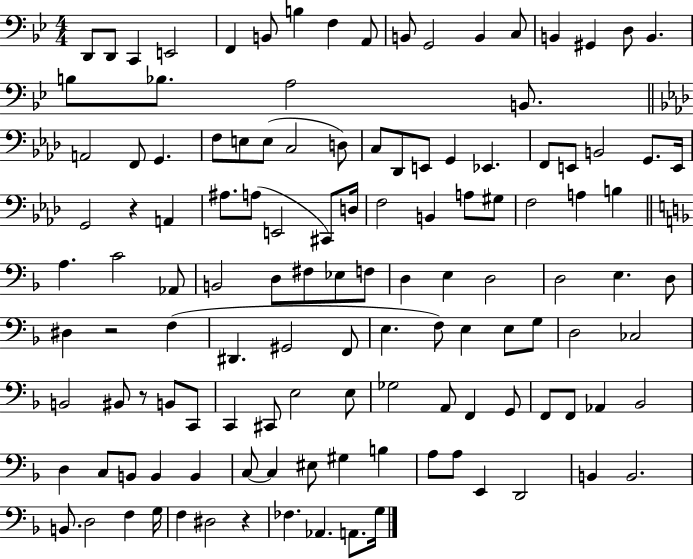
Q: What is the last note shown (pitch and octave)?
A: G3